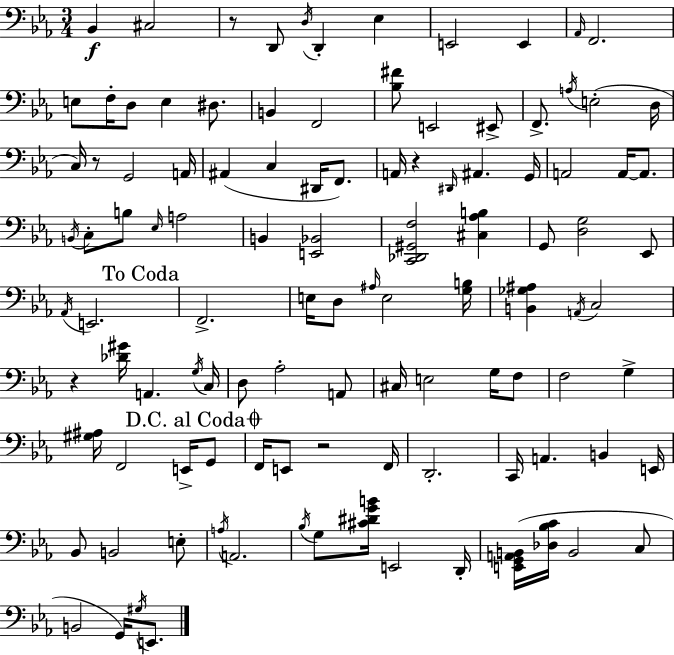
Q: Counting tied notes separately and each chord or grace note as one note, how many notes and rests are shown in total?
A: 109